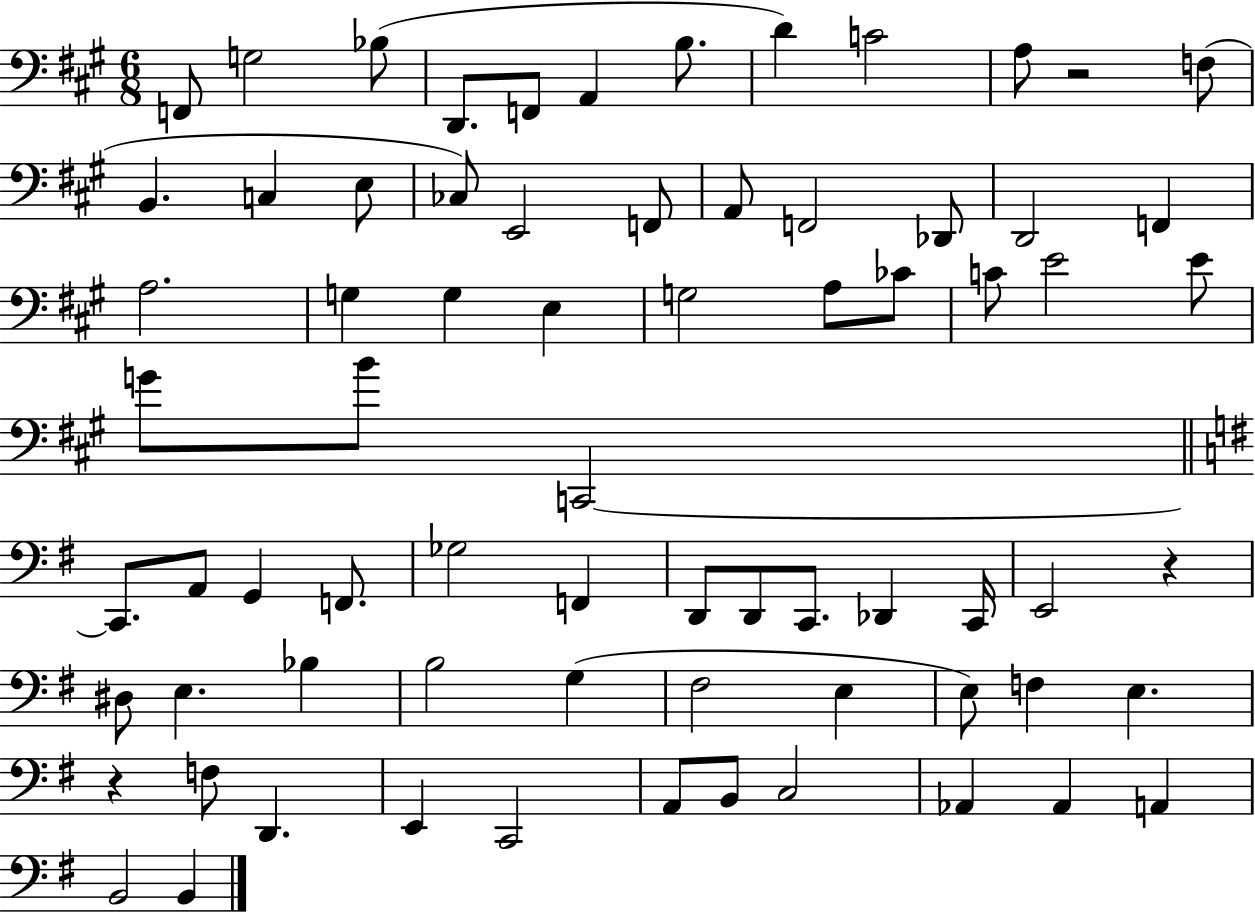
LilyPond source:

{
  \clef bass
  \numericTimeSignature
  \time 6/8
  \key a \major
  f,8 g2 bes8( | d,8. f,8 a,4 b8. | d'4) c'2 | a8 r2 f8( | \break b,4. c4 e8 | ces8) e,2 f,8 | a,8 f,2 des,8 | d,2 f,4 | \break a2. | g4 g4 e4 | g2 a8 ces'8 | c'8 e'2 e'8 | \break g'8 b'8 c,2~ | \bar "||" \break \key g \major c,8. a,8 g,4 f,8. | ges2 f,4 | d,8 d,8 c,8. des,4 c,16 | e,2 r4 | \break dis8 e4. bes4 | b2 g4( | fis2 e4 | e8) f4 e4. | \break r4 f8 d,4. | e,4 c,2 | a,8 b,8 c2 | aes,4 aes,4 a,4 | \break b,2 b,4 | \bar "|."
}